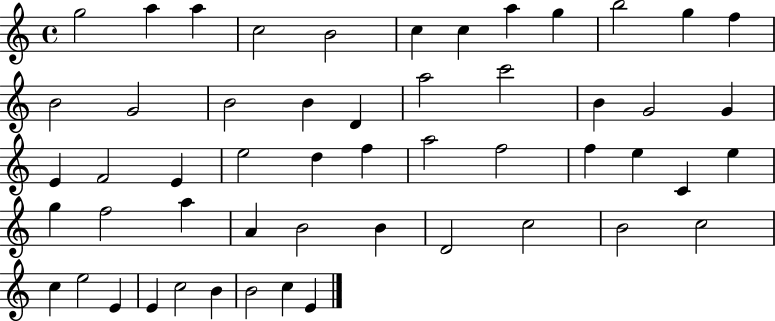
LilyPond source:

{
  \clef treble
  \time 4/4
  \defaultTimeSignature
  \key c \major
  g''2 a''4 a''4 | c''2 b'2 | c''4 c''4 a''4 g''4 | b''2 g''4 f''4 | \break b'2 g'2 | b'2 b'4 d'4 | a''2 c'''2 | b'4 g'2 g'4 | \break e'4 f'2 e'4 | e''2 d''4 f''4 | a''2 f''2 | f''4 e''4 c'4 e''4 | \break g''4 f''2 a''4 | a'4 b'2 b'4 | d'2 c''2 | b'2 c''2 | \break c''4 e''2 e'4 | e'4 c''2 b'4 | b'2 c''4 e'4 | \bar "|."
}